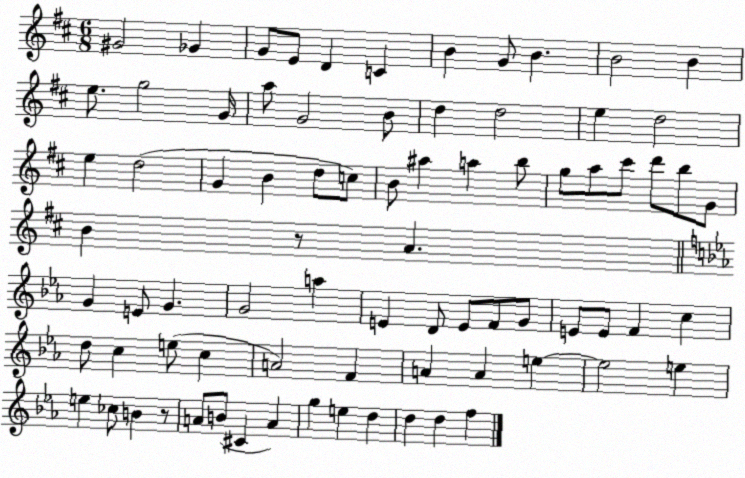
X:1
T:
M:6/8
L:1/8
K:D
^G4 _G2 | G E D2 =C2 | B2 G B3 | B4 B2 |
e3/2 g4 G/2 | a G4 B | d2 d4 | e2 d4 |
e2 (d4 | G2 B2 d =c) | B ^a2 =a2 b | g a c' d' b G |
B2 z A3 ||
K:Cm
G2 =E G3 | G4 =a2 | =E2 D =E F G | =E =E F2 c2 |
d c2 (=e c2 | =A4) F2 | =A2 =A2 =e2- | =e4 =e2 |
=e2 _c =B2 z | =A (=B ^C2 =A2) | g2 =e2 d2 | d2 d2 f2 |]